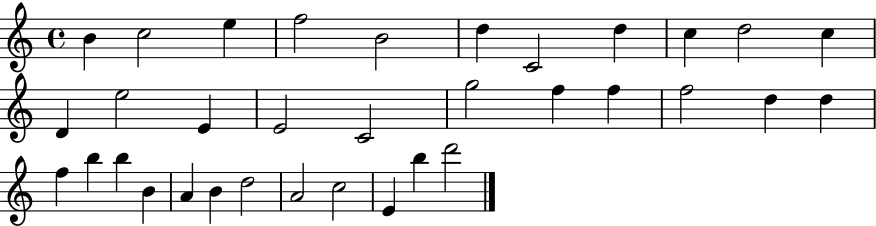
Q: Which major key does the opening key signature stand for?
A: C major